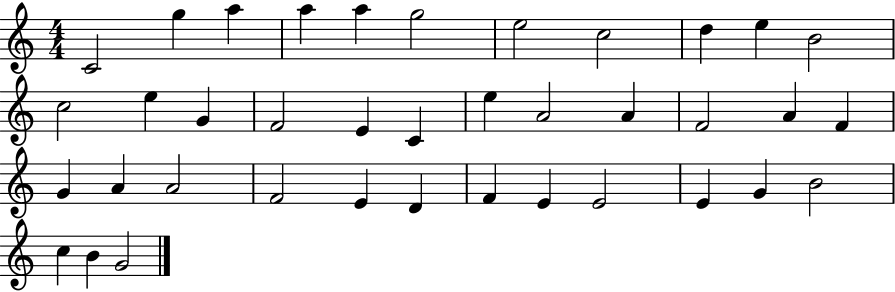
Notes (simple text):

C4/h G5/q A5/q A5/q A5/q G5/h E5/h C5/h D5/q E5/q B4/h C5/h E5/q G4/q F4/h E4/q C4/q E5/q A4/h A4/q F4/h A4/q F4/q G4/q A4/q A4/h F4/h E4/q D4/q F4/q E4/q E4/h E4/q G4/q B4/h C5/q B4/q G4/h